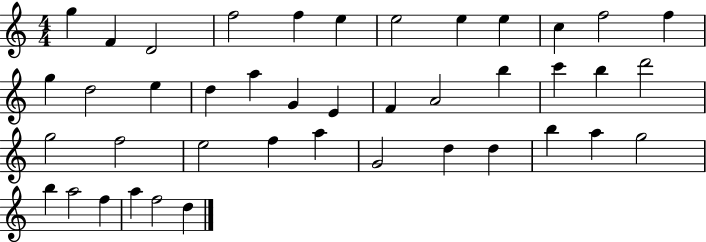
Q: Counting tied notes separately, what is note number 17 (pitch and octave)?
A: A5